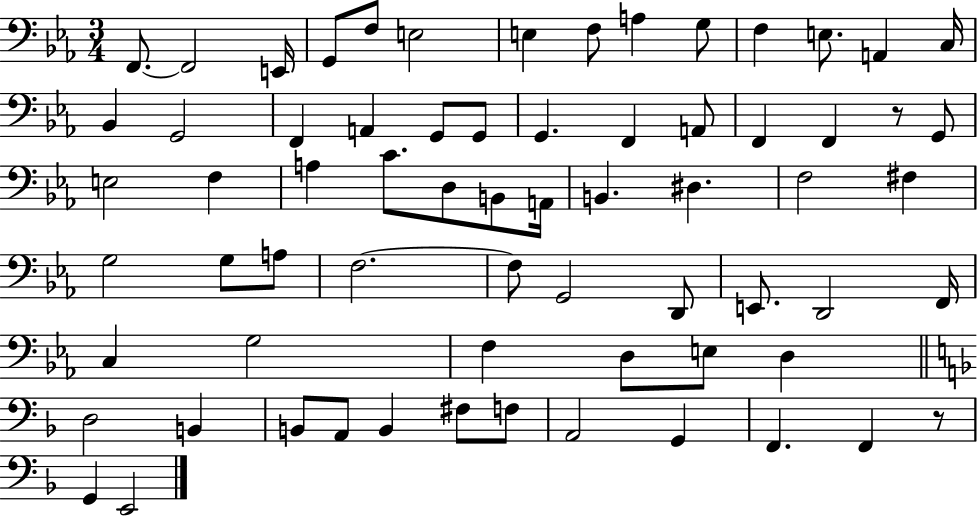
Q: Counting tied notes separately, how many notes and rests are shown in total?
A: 68